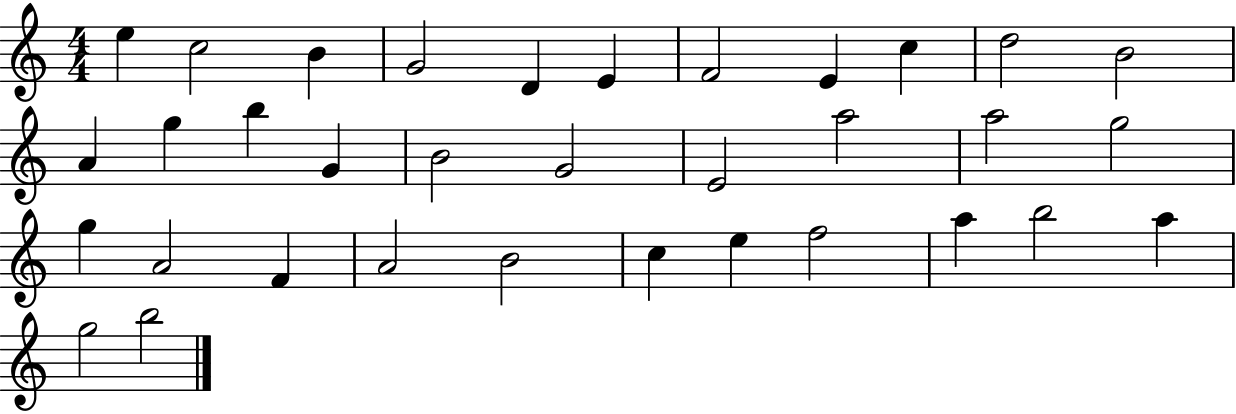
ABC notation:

X:1
T:
M:4/4
L:1/8
K:C
e2 c4 B2 | G4 D2 E2 | F4 E2 c2 | d4 B4 |
A2 g2 b2 G2 | B4 G4 | E4 a4 | a4 g4 |
g2 A4 F2 | A4 B4 | c2 e2 f4 | a2 b4 a2 |
g4 b4 |]